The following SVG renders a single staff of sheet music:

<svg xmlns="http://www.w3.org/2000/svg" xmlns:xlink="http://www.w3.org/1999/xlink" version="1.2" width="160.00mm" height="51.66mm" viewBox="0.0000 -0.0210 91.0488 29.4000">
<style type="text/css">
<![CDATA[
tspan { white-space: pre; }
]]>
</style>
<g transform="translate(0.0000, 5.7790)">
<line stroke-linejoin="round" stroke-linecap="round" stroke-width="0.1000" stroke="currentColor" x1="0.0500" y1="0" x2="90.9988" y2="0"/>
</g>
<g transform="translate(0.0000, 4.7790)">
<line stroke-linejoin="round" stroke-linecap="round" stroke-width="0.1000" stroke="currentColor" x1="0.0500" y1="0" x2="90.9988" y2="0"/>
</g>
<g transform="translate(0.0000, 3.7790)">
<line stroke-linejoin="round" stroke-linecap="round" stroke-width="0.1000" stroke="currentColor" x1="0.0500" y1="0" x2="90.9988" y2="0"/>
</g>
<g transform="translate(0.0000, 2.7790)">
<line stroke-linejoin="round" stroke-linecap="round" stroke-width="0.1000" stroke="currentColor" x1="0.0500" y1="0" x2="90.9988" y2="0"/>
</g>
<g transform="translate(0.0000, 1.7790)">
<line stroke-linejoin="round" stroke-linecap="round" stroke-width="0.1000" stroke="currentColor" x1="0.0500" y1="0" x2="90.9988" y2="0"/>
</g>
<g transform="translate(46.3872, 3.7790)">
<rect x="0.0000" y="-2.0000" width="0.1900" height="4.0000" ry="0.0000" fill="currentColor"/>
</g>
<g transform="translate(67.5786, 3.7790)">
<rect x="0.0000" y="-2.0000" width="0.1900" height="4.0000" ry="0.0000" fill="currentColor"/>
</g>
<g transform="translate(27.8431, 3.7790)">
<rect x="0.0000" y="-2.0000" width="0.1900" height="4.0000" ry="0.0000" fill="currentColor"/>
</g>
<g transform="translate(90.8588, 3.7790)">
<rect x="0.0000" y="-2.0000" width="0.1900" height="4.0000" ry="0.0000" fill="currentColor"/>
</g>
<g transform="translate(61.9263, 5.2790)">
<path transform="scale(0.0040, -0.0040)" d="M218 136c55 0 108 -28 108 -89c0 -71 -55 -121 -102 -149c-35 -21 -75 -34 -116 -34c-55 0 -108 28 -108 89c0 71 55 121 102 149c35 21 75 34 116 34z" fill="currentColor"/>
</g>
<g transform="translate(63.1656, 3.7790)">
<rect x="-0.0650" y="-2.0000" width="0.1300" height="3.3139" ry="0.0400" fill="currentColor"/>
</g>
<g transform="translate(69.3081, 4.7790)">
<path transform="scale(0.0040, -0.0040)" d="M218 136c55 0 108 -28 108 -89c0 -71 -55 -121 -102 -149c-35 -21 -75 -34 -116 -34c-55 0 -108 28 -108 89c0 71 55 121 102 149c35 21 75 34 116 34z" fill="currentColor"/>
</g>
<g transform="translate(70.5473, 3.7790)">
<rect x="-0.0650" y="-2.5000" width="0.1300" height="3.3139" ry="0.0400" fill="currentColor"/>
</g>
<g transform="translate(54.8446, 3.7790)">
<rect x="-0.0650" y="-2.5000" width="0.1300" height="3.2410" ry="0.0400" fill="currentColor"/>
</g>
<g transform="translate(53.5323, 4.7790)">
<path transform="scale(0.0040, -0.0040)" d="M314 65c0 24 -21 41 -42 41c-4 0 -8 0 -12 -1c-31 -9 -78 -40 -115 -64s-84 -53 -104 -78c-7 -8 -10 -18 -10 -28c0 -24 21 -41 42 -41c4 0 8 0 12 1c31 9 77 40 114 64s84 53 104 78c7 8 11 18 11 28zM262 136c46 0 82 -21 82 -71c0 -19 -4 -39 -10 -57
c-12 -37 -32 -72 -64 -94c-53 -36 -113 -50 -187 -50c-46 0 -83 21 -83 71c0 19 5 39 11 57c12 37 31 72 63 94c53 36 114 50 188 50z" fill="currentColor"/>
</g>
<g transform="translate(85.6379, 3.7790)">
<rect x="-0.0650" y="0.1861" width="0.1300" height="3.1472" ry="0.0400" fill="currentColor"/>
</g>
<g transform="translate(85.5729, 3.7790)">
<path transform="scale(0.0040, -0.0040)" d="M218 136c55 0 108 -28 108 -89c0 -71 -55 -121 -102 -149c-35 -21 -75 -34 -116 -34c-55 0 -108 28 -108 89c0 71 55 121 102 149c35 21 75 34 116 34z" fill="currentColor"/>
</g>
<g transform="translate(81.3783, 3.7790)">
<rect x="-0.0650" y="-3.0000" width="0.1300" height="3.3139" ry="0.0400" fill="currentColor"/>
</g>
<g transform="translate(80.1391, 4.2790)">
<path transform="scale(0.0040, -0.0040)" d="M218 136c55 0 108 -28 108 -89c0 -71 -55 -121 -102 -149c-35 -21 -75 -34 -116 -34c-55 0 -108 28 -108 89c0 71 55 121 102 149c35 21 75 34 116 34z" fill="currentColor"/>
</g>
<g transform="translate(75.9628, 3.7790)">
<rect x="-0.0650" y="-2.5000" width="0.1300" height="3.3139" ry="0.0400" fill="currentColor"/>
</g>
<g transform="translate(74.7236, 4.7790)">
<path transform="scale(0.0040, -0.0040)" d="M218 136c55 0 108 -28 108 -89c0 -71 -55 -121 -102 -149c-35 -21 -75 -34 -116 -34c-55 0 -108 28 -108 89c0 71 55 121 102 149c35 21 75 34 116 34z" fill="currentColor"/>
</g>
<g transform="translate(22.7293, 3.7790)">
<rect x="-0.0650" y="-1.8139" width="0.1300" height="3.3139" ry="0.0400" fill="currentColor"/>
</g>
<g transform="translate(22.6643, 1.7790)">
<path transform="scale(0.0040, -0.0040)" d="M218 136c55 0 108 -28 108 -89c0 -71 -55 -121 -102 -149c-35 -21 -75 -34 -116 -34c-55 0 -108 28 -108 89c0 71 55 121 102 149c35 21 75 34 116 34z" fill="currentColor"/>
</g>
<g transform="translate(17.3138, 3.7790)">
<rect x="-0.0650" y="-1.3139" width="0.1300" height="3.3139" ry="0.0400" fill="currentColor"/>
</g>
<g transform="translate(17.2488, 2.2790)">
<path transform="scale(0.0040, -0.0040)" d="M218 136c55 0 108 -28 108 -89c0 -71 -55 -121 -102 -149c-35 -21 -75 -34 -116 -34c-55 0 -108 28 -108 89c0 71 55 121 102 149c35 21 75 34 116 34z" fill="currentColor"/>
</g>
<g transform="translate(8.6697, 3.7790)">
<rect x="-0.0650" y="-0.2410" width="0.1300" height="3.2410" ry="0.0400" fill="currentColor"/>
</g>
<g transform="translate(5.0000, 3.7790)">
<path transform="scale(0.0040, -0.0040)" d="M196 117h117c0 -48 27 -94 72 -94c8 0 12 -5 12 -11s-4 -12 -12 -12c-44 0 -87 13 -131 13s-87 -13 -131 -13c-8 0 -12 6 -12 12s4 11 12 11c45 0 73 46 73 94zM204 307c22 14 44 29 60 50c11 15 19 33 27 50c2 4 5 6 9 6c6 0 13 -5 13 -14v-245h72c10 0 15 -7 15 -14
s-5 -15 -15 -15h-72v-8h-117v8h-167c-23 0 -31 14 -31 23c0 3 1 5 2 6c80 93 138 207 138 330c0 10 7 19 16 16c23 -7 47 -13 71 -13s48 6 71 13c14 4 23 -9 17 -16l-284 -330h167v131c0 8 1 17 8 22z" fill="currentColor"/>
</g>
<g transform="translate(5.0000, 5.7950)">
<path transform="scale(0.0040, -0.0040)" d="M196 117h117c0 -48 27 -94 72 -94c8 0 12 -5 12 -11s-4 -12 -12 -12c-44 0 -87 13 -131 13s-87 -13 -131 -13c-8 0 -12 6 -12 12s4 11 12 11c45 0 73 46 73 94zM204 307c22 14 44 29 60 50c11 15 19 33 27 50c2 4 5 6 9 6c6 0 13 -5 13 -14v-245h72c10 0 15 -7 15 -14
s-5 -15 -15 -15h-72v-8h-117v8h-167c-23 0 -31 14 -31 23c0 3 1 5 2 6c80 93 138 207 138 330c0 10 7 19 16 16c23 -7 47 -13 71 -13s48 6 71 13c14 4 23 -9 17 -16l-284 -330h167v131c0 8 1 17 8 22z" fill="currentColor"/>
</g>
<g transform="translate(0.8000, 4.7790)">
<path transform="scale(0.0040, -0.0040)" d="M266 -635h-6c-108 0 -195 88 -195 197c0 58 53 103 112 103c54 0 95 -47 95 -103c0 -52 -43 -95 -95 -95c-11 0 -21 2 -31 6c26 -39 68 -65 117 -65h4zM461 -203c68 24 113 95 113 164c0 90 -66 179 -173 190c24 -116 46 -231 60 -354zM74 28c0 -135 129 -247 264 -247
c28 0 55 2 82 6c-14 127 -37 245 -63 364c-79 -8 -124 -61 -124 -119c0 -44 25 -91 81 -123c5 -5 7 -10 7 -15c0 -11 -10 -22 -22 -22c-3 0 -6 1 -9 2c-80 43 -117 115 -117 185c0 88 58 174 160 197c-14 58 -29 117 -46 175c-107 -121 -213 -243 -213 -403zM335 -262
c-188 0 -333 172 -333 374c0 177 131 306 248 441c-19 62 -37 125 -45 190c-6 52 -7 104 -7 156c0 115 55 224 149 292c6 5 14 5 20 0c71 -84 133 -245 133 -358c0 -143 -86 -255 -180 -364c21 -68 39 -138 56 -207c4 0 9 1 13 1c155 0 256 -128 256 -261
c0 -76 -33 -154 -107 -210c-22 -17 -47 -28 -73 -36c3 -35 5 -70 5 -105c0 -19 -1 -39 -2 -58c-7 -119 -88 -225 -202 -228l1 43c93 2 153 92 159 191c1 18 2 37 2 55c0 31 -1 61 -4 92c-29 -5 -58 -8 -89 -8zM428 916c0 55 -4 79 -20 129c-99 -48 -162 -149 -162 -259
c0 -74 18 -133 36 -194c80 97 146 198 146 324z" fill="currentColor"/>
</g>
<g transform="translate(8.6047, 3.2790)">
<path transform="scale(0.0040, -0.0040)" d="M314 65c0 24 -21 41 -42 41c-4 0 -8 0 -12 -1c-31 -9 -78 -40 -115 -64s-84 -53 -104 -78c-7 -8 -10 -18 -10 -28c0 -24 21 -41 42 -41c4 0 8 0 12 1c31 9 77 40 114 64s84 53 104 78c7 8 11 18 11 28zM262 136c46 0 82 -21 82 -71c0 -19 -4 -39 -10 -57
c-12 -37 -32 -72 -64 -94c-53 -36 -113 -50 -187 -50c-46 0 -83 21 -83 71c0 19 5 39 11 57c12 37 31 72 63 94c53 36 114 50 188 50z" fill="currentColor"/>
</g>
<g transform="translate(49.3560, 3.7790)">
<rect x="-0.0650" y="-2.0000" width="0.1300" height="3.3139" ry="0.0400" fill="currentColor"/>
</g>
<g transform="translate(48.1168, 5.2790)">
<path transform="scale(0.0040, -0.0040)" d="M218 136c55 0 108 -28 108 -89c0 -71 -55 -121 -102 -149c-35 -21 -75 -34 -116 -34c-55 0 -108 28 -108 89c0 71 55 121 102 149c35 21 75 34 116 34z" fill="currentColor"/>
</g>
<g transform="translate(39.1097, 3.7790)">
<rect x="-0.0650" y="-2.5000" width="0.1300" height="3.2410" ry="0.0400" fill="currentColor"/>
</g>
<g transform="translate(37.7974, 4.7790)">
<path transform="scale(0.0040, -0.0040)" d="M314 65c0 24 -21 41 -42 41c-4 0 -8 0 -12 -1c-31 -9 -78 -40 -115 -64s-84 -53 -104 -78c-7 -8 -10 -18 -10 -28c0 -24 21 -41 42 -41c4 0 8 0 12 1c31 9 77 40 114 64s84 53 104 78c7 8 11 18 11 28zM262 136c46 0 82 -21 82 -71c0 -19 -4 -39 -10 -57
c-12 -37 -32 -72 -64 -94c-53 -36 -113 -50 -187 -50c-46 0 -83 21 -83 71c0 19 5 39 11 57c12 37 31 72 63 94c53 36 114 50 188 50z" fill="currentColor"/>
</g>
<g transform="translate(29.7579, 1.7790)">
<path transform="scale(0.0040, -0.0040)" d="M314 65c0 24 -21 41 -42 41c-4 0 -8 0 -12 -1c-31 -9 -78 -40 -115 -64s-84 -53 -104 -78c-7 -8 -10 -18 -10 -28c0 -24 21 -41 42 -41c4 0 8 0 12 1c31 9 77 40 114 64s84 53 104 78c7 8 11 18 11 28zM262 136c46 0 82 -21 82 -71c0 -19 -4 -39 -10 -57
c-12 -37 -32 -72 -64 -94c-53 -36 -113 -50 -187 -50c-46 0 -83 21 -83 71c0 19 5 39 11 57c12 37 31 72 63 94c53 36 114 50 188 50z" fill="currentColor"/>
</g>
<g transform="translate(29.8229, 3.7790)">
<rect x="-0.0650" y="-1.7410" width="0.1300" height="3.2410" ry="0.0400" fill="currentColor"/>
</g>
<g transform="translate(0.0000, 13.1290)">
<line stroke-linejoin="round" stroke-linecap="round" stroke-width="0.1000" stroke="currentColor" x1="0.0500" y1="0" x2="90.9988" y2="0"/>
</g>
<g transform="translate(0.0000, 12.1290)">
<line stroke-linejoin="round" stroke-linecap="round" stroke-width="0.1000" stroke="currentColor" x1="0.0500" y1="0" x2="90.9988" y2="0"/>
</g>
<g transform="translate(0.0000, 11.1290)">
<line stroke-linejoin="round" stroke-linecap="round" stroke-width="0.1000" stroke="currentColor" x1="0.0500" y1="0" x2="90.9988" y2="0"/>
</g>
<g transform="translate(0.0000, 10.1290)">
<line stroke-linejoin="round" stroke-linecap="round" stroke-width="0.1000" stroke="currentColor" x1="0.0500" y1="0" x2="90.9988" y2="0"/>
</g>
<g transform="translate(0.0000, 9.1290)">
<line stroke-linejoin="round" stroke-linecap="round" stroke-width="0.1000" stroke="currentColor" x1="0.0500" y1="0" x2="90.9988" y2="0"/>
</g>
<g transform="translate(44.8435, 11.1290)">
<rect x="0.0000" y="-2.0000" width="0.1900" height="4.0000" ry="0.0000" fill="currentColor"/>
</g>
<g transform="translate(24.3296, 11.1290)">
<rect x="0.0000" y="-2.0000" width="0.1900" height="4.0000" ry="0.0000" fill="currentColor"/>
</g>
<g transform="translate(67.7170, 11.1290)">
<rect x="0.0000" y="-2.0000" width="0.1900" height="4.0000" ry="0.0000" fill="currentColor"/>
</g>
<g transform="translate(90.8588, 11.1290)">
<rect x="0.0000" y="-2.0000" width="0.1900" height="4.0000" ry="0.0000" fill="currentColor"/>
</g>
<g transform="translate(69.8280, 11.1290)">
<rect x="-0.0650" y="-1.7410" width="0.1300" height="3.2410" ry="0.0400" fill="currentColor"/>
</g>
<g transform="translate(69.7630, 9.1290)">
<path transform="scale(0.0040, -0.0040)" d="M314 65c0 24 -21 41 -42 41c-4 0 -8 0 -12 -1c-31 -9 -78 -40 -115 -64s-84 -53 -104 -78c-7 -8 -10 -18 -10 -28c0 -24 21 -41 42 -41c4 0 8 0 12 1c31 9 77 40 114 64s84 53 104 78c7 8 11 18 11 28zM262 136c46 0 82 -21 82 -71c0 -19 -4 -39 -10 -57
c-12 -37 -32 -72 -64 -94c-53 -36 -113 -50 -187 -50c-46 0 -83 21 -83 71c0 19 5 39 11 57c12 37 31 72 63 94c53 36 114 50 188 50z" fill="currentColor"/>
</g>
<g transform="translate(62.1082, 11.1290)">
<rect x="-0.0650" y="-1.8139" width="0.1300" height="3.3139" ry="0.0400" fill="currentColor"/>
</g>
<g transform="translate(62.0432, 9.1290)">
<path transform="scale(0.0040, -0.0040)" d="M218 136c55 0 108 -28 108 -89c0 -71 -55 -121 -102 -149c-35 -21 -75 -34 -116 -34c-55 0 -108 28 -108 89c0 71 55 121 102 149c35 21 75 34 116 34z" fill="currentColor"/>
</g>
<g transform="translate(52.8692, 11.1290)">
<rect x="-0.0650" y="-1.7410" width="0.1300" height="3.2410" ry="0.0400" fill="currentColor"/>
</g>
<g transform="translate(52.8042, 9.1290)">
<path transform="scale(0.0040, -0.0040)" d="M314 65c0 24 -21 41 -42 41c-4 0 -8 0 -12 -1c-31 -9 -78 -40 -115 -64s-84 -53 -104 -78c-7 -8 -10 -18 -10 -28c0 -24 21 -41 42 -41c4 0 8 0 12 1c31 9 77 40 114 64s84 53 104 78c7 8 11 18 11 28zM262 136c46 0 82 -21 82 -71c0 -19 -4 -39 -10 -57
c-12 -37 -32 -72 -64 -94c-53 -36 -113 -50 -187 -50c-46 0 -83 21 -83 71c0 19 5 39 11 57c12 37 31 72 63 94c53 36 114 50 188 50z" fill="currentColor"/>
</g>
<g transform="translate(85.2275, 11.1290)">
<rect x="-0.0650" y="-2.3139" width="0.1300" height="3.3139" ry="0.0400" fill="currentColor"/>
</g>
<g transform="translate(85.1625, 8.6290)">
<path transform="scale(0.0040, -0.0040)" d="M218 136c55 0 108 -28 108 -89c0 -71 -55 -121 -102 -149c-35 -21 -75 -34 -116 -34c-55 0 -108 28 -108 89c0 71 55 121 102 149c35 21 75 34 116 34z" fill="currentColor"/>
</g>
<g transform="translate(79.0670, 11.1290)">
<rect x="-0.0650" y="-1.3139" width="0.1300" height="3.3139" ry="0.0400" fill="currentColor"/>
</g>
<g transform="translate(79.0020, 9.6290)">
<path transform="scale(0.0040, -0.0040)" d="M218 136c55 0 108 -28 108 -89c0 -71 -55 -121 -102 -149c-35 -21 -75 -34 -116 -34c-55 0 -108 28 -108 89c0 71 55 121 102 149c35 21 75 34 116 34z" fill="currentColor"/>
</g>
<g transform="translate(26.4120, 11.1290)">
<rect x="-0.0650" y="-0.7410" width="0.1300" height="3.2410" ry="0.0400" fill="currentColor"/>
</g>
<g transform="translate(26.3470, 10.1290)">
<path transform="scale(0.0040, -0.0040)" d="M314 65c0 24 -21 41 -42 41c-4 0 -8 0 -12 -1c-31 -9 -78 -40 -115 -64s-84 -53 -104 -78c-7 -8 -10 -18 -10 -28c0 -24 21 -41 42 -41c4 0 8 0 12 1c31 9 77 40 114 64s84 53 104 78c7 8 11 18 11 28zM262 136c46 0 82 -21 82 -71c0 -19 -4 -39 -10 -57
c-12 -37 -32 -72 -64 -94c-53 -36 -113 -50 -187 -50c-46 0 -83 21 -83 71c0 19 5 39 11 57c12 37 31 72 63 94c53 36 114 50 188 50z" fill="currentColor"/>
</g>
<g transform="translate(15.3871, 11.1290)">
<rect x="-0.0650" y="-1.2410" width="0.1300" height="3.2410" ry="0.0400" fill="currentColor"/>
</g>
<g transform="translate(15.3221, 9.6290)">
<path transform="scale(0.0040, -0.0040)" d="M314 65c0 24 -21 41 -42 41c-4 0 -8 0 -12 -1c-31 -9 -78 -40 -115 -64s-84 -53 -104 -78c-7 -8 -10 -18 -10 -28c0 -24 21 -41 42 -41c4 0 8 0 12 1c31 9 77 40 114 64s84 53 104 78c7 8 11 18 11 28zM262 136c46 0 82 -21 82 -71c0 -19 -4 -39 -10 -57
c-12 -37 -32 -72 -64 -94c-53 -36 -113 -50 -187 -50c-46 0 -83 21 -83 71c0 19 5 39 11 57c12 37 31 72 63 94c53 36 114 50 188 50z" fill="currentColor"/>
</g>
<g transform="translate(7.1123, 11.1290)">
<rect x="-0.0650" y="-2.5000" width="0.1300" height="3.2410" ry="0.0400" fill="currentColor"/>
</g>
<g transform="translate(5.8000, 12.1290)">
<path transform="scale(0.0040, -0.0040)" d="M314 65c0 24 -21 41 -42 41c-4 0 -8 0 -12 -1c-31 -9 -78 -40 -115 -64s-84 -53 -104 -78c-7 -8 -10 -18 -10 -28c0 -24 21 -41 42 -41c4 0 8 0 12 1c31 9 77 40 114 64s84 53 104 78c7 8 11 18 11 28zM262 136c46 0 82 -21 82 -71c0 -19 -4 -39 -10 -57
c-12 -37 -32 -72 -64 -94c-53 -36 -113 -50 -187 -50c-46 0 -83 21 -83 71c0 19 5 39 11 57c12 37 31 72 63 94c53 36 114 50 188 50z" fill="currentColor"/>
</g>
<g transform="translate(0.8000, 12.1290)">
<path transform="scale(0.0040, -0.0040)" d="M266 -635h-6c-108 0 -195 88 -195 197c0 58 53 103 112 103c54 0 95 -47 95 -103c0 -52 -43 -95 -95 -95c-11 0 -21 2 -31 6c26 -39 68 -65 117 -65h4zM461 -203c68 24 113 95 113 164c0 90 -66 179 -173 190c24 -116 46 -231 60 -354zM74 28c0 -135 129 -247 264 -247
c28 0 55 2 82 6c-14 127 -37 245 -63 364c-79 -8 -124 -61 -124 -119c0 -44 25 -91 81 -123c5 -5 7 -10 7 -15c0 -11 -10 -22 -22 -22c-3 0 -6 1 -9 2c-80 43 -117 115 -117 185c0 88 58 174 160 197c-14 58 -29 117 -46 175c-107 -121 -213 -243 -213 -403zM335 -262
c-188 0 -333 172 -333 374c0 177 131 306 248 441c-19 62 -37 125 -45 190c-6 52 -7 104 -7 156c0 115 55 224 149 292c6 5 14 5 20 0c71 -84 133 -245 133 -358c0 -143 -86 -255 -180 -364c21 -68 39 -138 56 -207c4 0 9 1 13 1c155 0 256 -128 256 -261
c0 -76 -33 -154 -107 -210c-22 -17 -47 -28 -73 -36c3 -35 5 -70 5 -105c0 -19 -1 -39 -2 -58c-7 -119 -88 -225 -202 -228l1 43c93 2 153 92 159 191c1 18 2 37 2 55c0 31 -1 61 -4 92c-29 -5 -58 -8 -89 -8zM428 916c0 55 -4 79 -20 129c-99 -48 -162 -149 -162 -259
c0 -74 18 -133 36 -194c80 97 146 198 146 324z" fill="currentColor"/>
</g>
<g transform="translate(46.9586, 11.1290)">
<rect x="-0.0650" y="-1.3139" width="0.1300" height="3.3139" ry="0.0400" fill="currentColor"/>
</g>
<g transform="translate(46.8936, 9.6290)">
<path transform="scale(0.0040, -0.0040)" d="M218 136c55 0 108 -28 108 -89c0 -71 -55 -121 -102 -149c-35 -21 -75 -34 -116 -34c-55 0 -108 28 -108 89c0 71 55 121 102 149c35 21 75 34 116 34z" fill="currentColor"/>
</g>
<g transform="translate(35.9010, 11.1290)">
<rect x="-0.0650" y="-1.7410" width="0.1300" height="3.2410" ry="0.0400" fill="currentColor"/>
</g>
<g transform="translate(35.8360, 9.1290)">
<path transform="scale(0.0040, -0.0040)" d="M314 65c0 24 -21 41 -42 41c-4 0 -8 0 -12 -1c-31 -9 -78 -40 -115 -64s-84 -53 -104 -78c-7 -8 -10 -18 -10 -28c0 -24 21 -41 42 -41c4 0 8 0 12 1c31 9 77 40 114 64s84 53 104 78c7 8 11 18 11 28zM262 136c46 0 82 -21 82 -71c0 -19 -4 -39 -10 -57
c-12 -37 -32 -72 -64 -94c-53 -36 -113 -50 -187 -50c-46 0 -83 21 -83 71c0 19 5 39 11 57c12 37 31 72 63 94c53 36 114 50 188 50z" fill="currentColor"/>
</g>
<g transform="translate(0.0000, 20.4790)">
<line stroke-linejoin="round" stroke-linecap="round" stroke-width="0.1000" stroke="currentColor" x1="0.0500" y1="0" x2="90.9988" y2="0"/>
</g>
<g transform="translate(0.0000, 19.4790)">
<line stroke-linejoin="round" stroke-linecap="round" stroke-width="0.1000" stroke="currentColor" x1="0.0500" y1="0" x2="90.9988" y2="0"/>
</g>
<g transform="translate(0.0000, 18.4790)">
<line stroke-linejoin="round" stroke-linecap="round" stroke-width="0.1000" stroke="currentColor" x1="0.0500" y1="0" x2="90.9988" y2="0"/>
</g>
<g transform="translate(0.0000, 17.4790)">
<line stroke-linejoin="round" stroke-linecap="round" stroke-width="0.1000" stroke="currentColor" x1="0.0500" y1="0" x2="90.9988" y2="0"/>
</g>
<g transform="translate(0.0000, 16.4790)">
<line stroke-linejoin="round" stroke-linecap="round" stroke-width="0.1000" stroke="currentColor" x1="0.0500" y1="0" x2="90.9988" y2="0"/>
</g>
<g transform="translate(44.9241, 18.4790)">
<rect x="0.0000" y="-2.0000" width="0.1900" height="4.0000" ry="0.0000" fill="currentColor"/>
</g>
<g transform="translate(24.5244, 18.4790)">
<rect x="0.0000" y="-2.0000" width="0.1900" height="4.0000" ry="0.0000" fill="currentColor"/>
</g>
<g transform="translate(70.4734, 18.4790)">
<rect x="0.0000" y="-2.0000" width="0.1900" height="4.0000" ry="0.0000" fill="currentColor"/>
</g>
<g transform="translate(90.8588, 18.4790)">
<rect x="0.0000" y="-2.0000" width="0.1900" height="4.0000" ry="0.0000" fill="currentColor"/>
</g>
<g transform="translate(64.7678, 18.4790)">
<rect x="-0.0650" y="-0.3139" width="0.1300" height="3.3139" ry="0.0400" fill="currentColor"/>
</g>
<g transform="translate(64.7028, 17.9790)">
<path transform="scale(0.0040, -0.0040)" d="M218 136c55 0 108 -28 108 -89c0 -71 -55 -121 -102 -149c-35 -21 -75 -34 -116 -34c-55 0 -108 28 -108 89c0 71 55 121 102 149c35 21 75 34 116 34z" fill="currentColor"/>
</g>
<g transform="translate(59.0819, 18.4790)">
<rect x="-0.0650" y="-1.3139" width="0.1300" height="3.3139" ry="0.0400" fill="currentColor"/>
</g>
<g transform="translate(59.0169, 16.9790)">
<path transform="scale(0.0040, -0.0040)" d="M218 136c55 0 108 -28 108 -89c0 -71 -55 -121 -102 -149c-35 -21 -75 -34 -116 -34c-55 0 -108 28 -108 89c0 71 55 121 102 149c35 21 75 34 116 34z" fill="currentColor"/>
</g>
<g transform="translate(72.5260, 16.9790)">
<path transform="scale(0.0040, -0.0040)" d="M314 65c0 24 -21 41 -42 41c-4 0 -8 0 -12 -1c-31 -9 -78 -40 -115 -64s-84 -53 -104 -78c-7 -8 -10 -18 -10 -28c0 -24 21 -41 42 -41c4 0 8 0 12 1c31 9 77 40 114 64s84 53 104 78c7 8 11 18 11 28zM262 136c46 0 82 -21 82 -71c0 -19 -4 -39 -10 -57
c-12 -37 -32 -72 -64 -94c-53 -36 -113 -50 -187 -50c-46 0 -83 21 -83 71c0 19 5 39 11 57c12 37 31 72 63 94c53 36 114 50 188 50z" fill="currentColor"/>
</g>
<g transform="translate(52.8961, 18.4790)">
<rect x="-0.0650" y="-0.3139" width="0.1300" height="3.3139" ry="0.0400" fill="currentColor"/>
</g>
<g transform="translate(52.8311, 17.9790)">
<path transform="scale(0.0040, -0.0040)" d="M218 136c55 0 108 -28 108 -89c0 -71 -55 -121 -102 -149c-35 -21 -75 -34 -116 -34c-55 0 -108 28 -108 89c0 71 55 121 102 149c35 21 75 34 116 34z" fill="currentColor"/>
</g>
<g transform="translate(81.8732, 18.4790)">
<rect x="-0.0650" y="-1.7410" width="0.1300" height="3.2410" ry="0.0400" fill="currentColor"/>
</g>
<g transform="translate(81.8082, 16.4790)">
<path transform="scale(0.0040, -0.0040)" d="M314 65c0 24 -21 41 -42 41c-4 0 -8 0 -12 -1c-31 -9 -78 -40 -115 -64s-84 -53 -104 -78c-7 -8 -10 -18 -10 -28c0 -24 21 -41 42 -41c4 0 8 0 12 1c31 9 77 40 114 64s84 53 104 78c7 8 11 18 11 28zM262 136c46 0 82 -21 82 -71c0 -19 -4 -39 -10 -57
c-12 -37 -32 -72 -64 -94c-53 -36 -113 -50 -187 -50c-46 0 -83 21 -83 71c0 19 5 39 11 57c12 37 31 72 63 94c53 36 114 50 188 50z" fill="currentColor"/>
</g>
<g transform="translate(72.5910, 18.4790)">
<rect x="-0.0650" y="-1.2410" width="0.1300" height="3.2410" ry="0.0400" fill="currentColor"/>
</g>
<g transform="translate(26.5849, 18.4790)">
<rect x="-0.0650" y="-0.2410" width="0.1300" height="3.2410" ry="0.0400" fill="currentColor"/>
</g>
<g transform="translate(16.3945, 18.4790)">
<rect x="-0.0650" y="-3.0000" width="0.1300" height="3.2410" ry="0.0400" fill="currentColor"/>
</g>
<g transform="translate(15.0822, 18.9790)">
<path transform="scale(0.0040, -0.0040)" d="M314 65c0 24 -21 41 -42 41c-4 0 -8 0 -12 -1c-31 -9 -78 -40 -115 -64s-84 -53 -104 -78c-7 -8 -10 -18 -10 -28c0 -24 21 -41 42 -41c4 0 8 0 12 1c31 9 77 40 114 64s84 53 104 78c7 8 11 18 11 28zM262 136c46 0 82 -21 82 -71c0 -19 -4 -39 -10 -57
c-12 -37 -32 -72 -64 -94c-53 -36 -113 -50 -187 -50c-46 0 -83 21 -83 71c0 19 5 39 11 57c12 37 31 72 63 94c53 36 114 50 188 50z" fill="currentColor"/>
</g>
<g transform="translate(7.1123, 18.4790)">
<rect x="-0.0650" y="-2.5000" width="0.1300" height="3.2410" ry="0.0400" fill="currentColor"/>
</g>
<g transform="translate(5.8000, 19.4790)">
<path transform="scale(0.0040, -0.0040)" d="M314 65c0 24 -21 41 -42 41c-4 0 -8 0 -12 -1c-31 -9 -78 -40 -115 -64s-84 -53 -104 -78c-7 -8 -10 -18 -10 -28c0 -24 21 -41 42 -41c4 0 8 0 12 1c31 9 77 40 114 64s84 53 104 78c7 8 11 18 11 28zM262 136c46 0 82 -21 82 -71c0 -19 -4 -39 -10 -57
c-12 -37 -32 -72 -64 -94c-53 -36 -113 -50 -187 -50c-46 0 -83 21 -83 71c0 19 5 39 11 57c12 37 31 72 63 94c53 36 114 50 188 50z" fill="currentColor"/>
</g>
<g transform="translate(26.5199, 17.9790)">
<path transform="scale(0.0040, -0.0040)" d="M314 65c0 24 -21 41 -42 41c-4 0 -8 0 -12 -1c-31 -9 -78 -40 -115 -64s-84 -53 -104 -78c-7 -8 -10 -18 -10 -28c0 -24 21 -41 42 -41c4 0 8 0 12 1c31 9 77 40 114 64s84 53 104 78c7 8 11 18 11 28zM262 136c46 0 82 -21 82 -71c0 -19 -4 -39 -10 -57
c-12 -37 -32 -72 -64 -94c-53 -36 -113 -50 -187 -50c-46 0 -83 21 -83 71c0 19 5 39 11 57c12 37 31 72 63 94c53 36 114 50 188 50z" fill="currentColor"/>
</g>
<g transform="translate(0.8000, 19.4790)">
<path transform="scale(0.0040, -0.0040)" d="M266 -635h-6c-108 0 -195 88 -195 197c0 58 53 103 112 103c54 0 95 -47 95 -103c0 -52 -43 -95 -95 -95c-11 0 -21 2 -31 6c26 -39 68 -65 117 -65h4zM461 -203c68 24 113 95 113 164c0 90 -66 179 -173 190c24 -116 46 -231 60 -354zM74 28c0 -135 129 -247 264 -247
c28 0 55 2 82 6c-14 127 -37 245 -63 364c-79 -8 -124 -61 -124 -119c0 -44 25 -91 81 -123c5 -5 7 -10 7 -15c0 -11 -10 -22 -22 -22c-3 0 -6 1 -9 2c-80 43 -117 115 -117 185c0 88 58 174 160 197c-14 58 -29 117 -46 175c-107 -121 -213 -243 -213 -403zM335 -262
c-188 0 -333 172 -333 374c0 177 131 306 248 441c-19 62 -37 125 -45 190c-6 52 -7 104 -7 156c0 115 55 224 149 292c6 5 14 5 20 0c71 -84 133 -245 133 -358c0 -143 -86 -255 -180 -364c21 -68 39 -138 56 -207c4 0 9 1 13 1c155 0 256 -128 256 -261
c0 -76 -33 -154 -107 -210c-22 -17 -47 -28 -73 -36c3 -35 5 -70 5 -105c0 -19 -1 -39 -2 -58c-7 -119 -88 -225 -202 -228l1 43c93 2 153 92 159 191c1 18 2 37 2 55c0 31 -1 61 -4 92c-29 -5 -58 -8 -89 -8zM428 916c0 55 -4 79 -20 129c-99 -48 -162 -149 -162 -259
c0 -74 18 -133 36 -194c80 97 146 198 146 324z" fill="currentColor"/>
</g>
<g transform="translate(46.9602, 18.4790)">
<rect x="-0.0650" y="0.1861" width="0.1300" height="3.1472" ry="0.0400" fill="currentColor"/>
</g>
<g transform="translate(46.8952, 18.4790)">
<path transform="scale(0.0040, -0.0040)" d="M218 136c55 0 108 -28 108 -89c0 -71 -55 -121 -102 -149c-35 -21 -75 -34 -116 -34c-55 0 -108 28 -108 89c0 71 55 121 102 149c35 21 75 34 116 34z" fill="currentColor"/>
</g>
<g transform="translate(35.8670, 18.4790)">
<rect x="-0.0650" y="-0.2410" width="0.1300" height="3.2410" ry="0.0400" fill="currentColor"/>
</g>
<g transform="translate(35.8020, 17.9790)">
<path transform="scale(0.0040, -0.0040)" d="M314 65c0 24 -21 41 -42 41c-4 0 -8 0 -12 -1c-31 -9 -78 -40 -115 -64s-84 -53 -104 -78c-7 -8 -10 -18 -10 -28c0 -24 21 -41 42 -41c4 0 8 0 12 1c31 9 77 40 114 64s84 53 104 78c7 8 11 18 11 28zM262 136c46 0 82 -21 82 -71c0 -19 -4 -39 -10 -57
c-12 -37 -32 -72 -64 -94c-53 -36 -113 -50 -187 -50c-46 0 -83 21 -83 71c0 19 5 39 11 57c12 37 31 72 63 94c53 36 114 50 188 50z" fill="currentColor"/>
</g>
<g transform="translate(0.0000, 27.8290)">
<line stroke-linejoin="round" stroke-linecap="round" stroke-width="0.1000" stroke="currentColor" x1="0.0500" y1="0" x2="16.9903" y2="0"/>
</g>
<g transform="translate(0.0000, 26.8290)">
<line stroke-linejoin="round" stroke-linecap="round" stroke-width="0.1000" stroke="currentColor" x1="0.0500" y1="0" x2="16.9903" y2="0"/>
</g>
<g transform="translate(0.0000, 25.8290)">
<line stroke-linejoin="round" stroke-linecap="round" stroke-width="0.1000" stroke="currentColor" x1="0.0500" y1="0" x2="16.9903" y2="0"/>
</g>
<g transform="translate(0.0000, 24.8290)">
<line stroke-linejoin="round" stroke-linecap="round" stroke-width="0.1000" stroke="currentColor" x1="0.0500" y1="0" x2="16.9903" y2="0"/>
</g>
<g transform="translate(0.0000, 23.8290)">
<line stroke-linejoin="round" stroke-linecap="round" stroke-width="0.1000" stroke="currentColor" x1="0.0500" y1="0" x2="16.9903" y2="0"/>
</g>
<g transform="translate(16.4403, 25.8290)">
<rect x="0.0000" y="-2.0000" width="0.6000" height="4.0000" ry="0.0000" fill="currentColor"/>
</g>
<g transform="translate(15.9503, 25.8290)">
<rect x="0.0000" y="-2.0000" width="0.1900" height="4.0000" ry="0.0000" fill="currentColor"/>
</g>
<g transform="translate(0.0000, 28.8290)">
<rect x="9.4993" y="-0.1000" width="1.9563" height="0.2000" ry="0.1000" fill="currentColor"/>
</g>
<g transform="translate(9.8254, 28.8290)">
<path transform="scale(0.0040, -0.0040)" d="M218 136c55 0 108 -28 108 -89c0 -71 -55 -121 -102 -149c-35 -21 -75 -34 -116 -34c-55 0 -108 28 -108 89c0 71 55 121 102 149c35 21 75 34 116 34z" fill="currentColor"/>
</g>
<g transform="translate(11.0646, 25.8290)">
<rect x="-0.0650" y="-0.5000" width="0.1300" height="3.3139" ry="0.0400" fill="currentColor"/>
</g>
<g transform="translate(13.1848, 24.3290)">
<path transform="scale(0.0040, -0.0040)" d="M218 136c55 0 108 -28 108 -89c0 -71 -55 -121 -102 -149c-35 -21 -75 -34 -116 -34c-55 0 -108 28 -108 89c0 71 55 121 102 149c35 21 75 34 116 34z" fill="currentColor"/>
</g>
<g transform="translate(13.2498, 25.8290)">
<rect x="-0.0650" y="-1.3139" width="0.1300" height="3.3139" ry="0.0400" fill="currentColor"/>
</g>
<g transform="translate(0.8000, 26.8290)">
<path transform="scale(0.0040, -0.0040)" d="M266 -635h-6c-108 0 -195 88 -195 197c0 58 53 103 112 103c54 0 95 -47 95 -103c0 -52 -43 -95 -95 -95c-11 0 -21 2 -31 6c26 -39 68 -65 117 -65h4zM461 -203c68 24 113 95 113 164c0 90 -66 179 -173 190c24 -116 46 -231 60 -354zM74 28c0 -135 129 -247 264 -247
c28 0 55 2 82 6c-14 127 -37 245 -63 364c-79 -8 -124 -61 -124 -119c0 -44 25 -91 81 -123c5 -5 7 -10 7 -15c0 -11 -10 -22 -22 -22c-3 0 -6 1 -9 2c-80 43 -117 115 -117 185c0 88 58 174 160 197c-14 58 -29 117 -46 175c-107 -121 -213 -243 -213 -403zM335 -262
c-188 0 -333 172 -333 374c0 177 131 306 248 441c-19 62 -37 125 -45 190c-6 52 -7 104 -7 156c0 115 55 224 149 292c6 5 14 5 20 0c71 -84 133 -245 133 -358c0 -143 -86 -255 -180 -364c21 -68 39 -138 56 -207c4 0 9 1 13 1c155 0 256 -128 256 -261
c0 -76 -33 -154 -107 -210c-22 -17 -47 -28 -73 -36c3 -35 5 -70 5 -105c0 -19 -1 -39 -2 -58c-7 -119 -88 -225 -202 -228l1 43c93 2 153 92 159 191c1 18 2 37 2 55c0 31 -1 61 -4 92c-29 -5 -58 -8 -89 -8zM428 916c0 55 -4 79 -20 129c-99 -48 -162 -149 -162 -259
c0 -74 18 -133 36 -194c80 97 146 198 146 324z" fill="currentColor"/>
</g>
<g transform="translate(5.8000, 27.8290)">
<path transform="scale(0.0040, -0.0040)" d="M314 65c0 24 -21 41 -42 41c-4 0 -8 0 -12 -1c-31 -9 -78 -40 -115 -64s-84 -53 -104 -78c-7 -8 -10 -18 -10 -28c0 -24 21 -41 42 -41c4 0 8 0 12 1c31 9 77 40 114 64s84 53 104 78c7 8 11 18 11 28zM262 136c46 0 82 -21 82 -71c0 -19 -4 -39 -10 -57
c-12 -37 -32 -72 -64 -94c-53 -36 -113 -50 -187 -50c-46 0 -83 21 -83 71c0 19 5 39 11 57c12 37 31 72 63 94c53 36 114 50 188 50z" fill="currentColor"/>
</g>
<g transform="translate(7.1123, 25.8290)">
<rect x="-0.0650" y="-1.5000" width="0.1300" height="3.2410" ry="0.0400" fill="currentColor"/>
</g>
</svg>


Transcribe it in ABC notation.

X:1
T:
M:4/4
L:1/8
K:C
c4 e2 f2 | f4 G4 | F2 G4 F2 | G2 G2 A2 B2 |
G4 e4 | d4 f4 | e2 f4 f2 | f4 e2 g2 |
G4 A4 | c4 c4 | B2 c2 e2 c2 | e4 f4 |
E4 C2 e2 |]